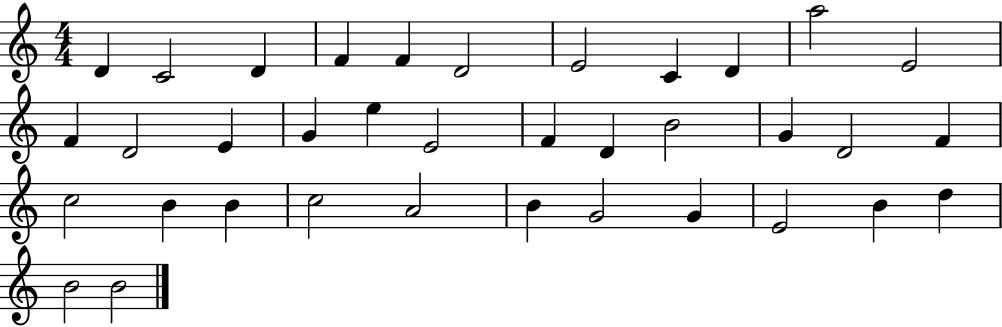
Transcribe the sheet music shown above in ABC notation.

X:1
T:
M:4/4
L:1/8
K:C
D2 C4 D2 | F2 F2 D4 | E4 C2 D2 | a4 E4 |
F2 D4 E2 | G2 e2 E4 | F2 D2 B4 | G2 D4 F2 |
c4 B2 B2 | c4 A4 | B2 G4 G2 | E4 B2 d2 |
B4 B4 |]